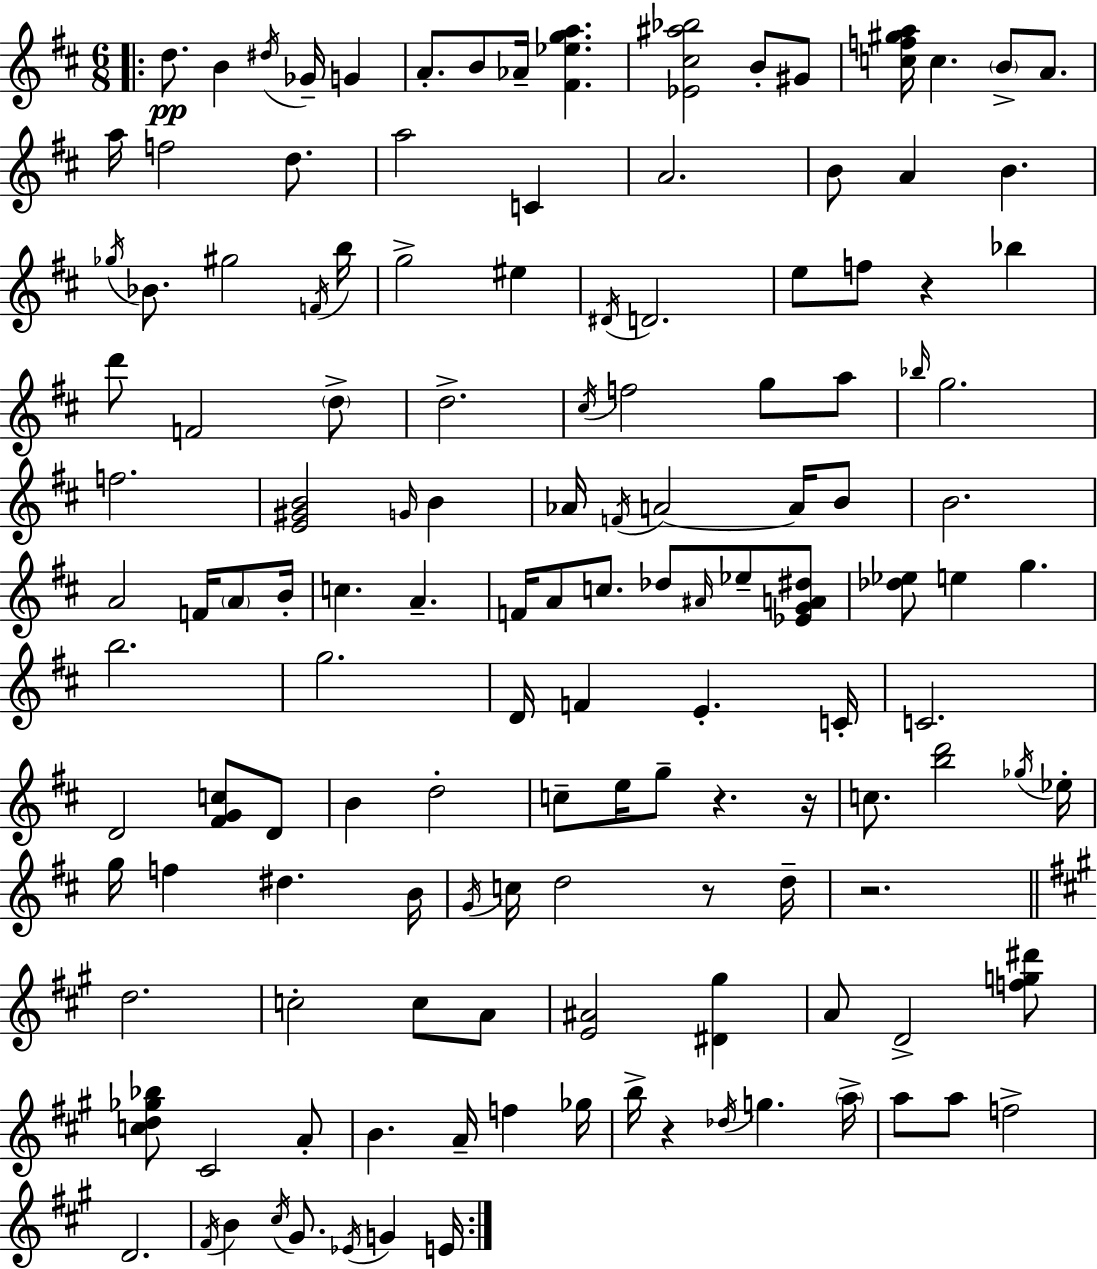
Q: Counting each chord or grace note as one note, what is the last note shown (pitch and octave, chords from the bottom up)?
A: E4